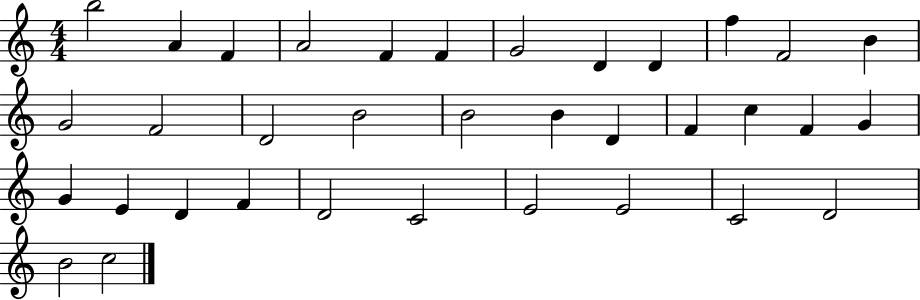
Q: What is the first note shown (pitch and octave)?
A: B5